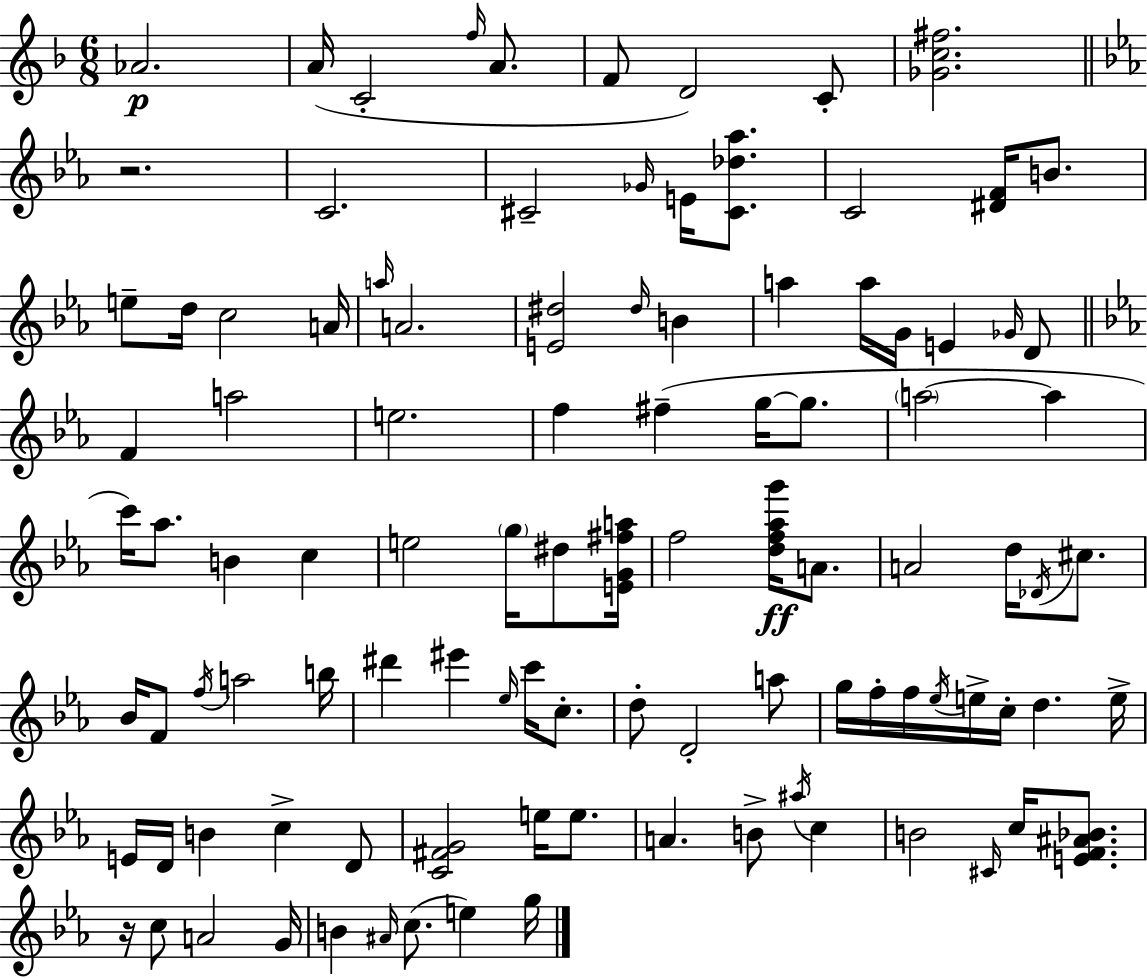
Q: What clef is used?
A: treble